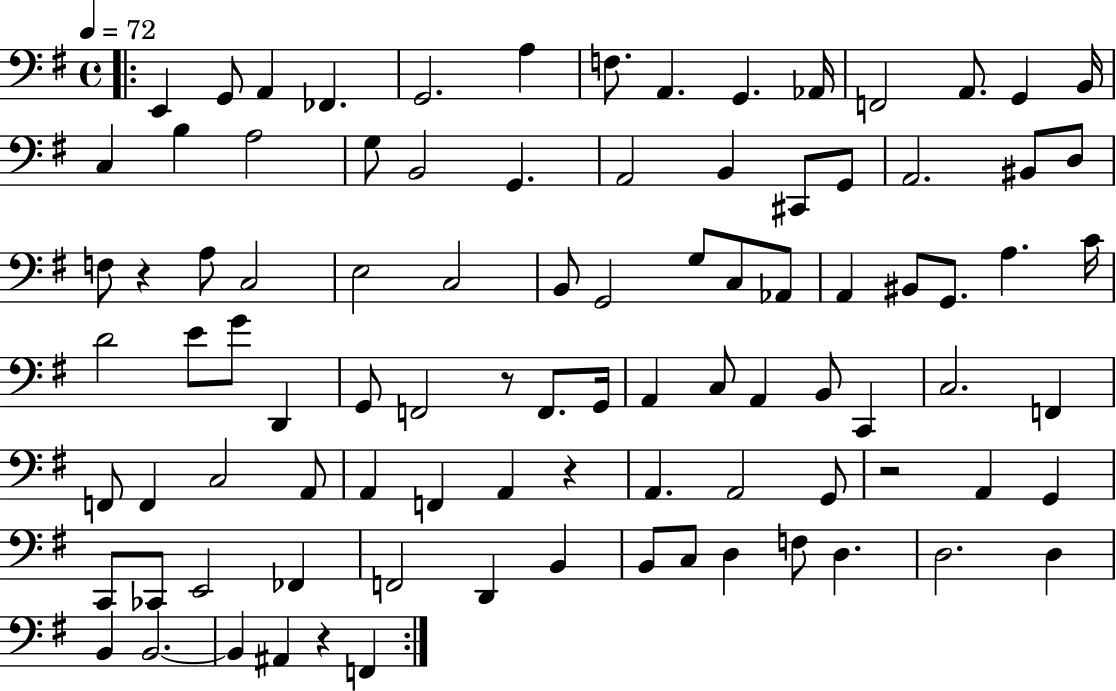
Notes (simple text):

E2/q G2/e A2/q Fb2/q. G2/h. A3/q F3/e. A2/q. G2/q. Ab2/s F2/h A2/e. G2/q B2/s C3/q B3/q A3/h G3/e B2/h G2/q. A2/h B2/q C#2/e G2/e A2/h. B#2/e D3/e F3/e R/q A3/e C3/h E3/h C3/h B2/e G2/h G3/e C3/e Ab2/e A2/q B#2/e G2/e. A3/q. C4/s D4/h E4/e G4/e D2/q G2/e F2/h R/e F2/e. G2/s A2/q C3/e A2/q B2/e C2/q C3/h. F2/q F2/e F2/q C3/h A2/e A2/q F2/q A2/q R/q A2/q. A2/h G2/e R/h A2/q G2/q C2/e Cb2/e E2/h Fb2/q F2/h D2/q B2/q B2/e C3/e D3/q F3/e D3/q. D3/h. D3/q B2/q B2/h. B2/q A#2/q R/q F2/q